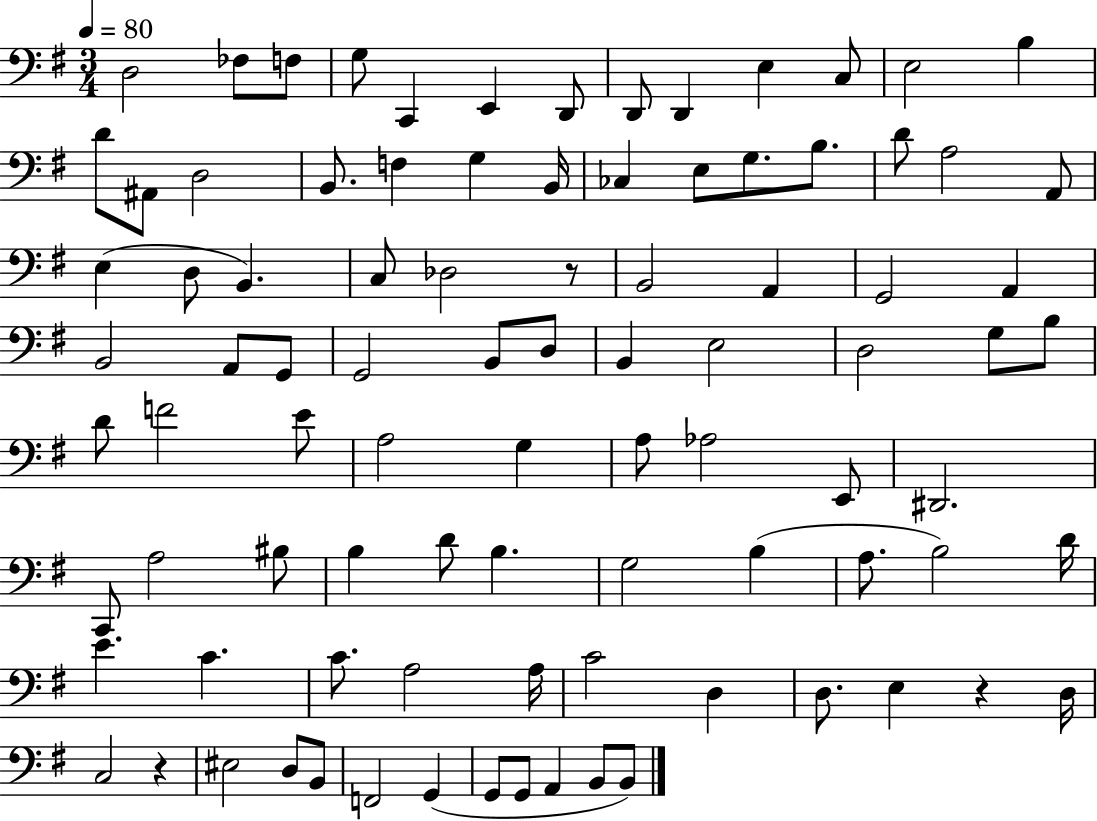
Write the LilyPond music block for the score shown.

{
  \clef bass
  \numericTimeSignature
  \time 3/4
  \key g \major
  \tempo 4 = 80
  d2 fes8 f8 | g8 c,4 e,4 d,8 | d,8 d,4 e4 c8 | e2 b4 | \break d'8 ais,8 d2 | b,8. f4 g4 b,16 | ces4 e8 g8. b8. | d'8 a2 a,8 | \break e4( d8 b,4.) | c8 des2 r8 | b,2 a,4 | g,2 a,4 | \break b,2 a,8 g,8 | g,2 b,8 d8 | b,4 e2 | d2 g8 b8 | \break d'8 f'2 e'8 | a2 g4 | a8 aes2 e,8 | dis,2. | \break c,8 a2 bis8 | b4 d'8 b4. | g2 b4( | a8. b2) d'16 | \break e'4. c'4. | c'8. a2 a16 | c'2 d4 | d8. e4 r4 d16 | \break c2 r4 | eis2 d8 b,8 | f,2 g,4( | g,8 g,8 a,4 b,8 b,8) | \break \bar "|."
}